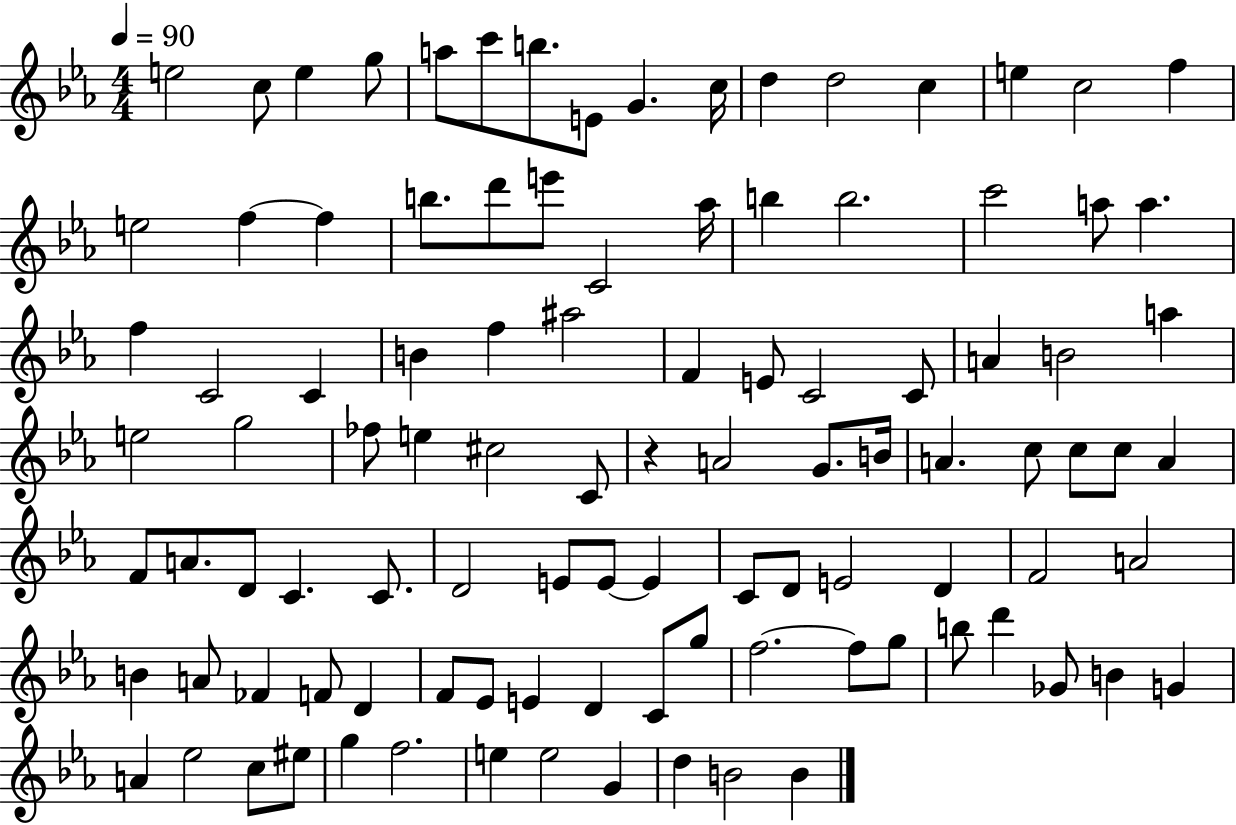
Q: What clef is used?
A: treble